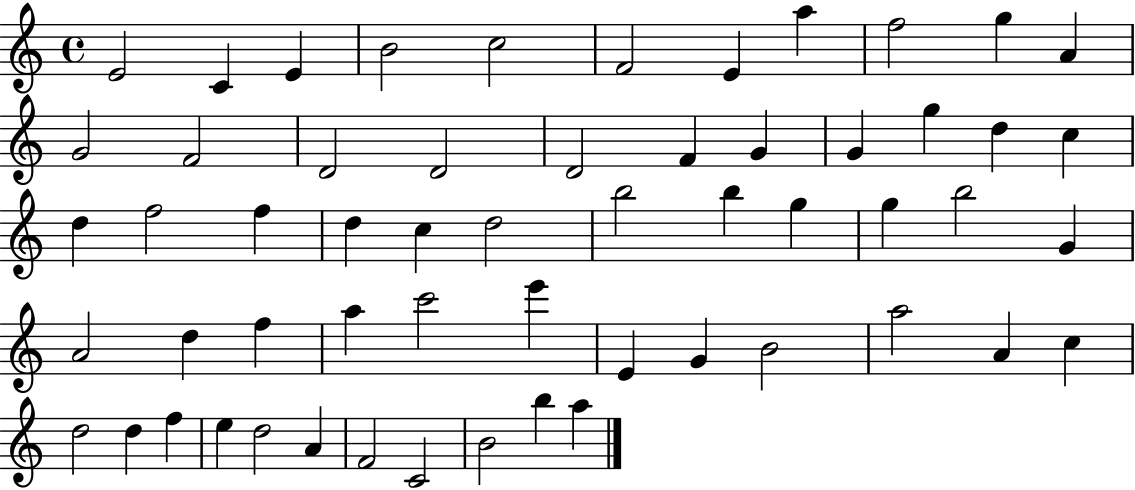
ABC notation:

X:1
T:
M:C
L:1/8
K:C
E4 C2 E2 | B4 c4 | F4 E2 a2 | f4 g2 A2 |
G4 F4 | D4 D4 | D4 F2 G2 | G2 g2 d2 c2 |
d2 f4 f2 | d2 c2 d4 | b4 b2 g2 | g2 b4 G2 |
A4 d2 f2 | a2 c'4 e'2 | E2 G2 B4 | a4 A2 c2 |
d4 d2 f2 | e2 d4 A2 | F4 C4 | B4 b2 a2 |]